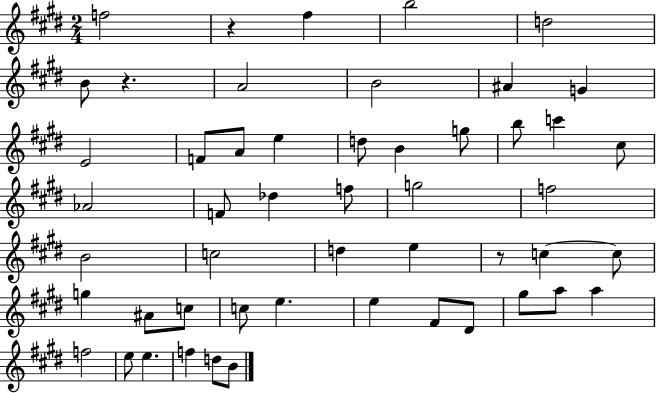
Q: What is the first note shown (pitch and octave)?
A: F5